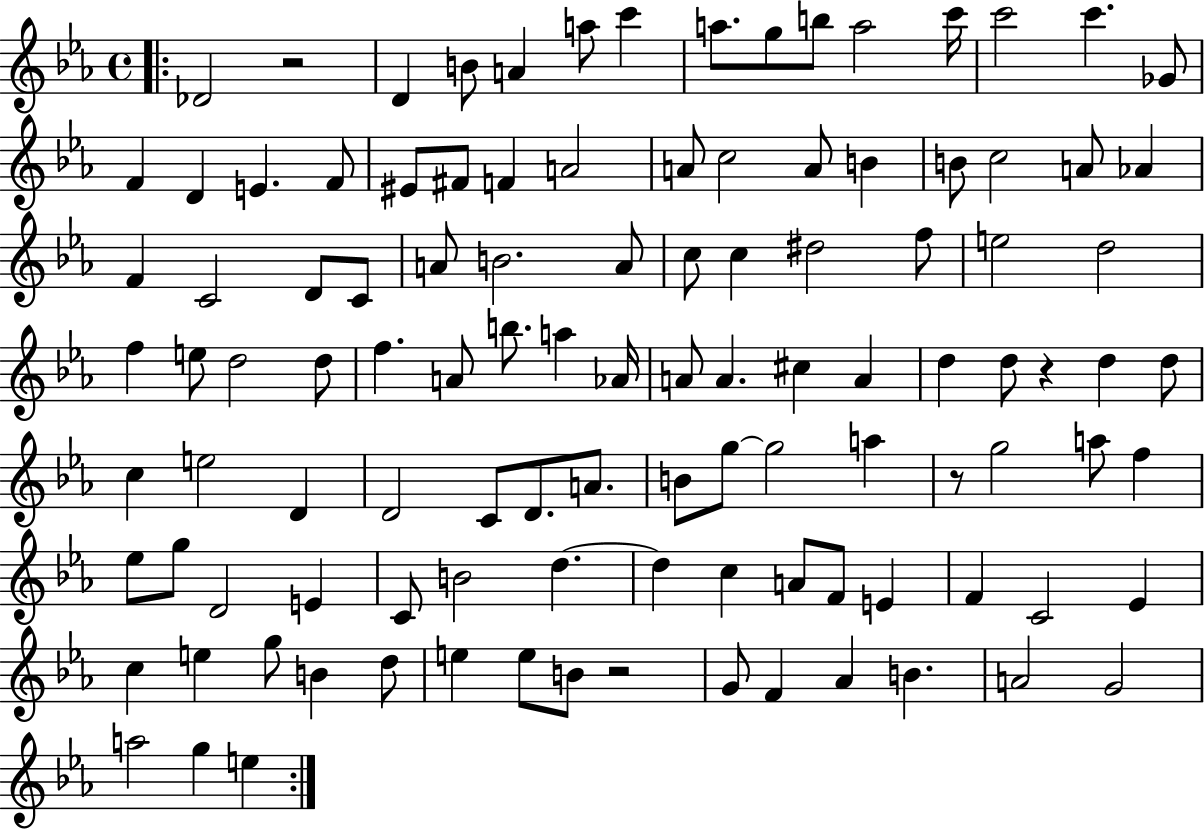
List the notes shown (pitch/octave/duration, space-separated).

Db4/h R/h D4/q B4/e A4/q A5/e C6/q A5/e. G5/e B5/e A5/h C6/s C6/h C6/q. Gb4/e F4/q D4/q E4/q. F4/e E#4/e F#4/e F4/q A4/h A4/e C5/h A4/e B4/q B4/e C5/h A4/e Ab4/q F4/q C4/h D4/e C4/e A4/e B4/h. A4/e C5/e C5/q D#5/h F5/e E5/h D5/h F5/q E5/e D5/h D5/e F5/q. A4/e B5/e. A5/q Ab4/s A4/e A4/q. C#5/q A4/q D5/q D5/e R/q D5/q D5/e C5/q E5/h D4/q D4/h C4/e D4/e. A4/e. B4/e G5/e G5/h A5/q R/e G5/h A5/e F5/q Eb5/e G5/e D4/h E4/q C4/e B4/h D5/q. D5/q C5/q A4/e F4/e E4/q F4/q C4/h Eb4/q C5/q E5/q G5/e B4/q D5/e E5/q E5/e B4/e R/h G4/e F4/q Ab4/q B4/q. A4/h G4/h A5/h G5/q E5/q